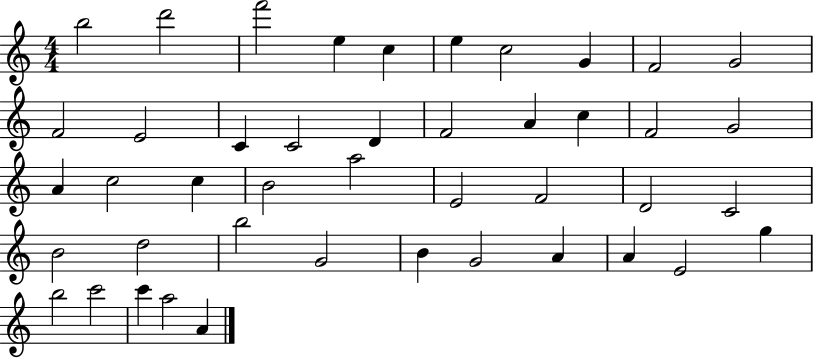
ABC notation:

X:1
T:
M:4/4
L:1/8
K:C
b4 d'4 | f'4 e2 c2 | e2 c4 G2 | F4 G4 |
F4 E4 | C2 C4 D2 | F4 A2 c2 | F4 G4 |
A2 c4 c2 | B4 a4 | E4 F4 | D4 C4 |
B4 d4 | b4 G4 | B2 G4 A2 | A2 E4 g2 |
b4 c'4 | c'2 a4 A2 |]